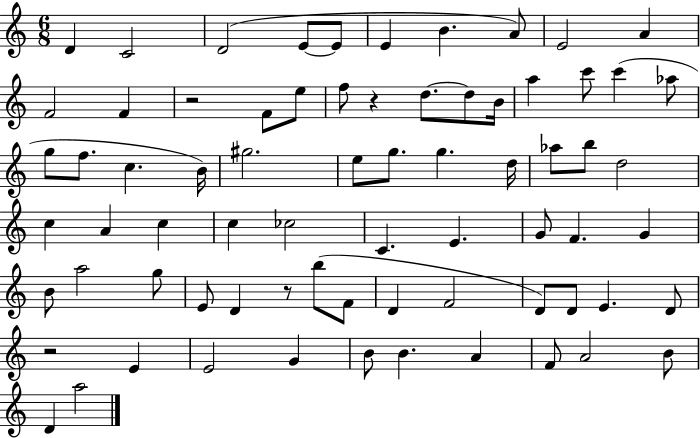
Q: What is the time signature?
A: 6/8